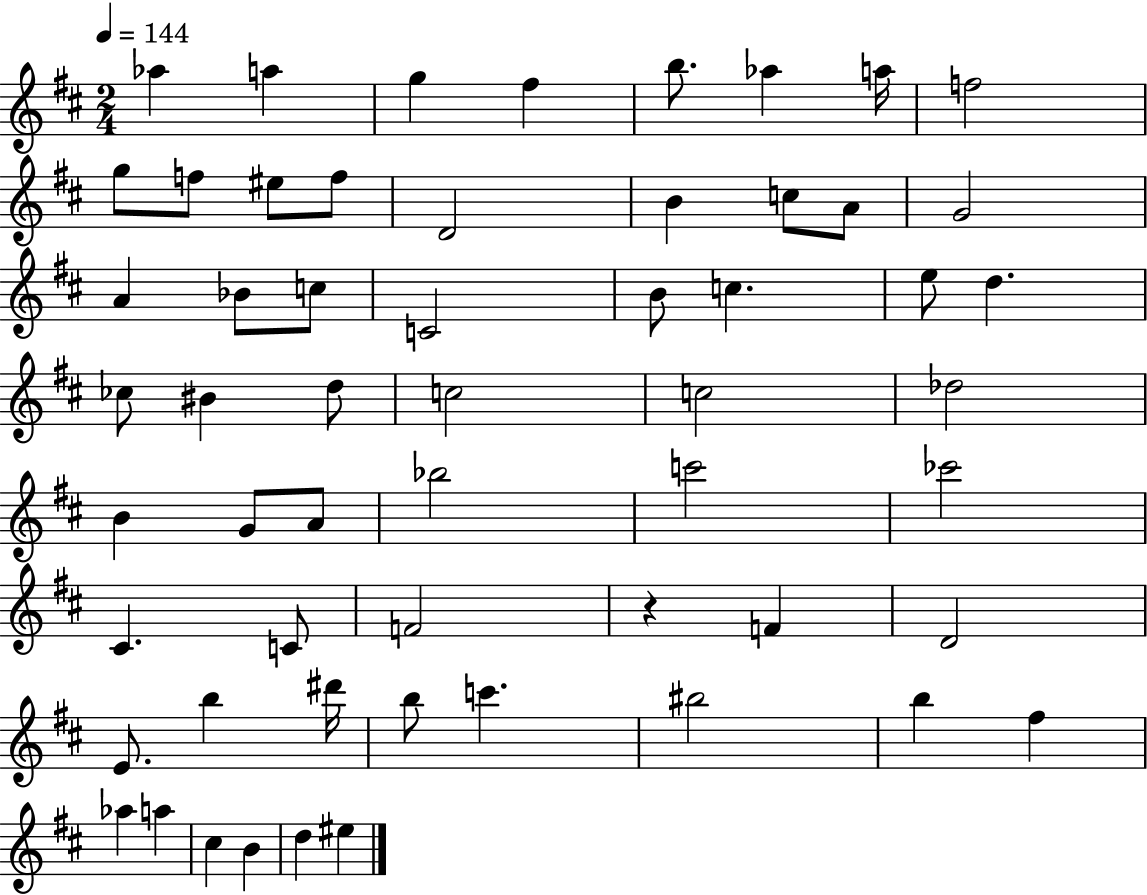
{
  \clef treble
  \numericTimeSignature
  \time 2/4
  \key d \major
  \tempo 4 = 144
  aes''4 a''4 | g''4 fis''4 | b''8. aes''4 a''16 | f''2 | \break g''8 f''8 eis''8 f''8 | d'2 | b'4 c''8 a'8 | g'2 | \break a'4 bes'8 c''8 | c'2 | b'8 c''4. | e''8 d''4. | \break ces''8 bis'4 d''8 | c''2 | c''2 | des''2 | \break b'4 g'8 a'8 | bes''2 | c'''2 | ces'''2 | \break cis'4. c'8 | f'2 | r4 f'4 | d'2 | \break e'8. b''4 dis'''16 | b''8 c'''4. | bis''2 | b''4 fis''4 | \break aes''4 a''4 | cis''4 b'4 | d''4 eis''4 | \bar "|."
}